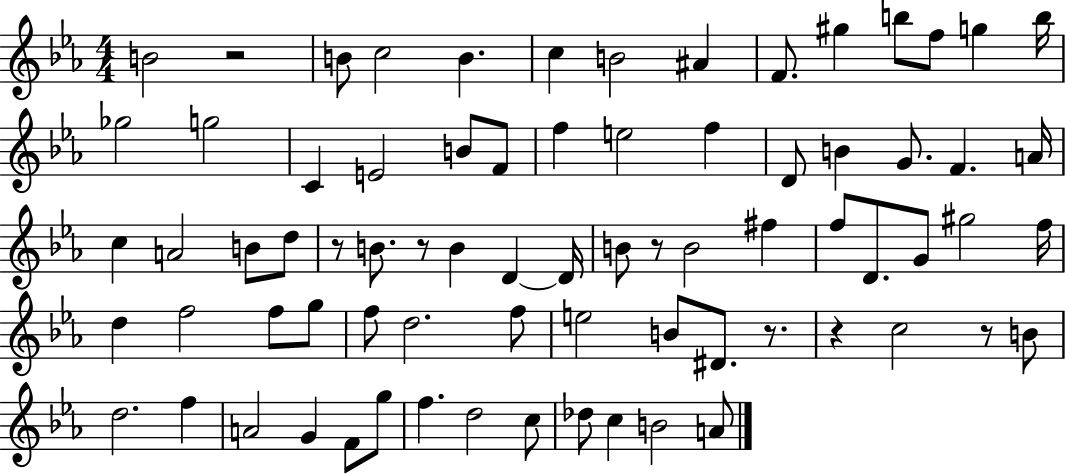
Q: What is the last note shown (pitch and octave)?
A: A4